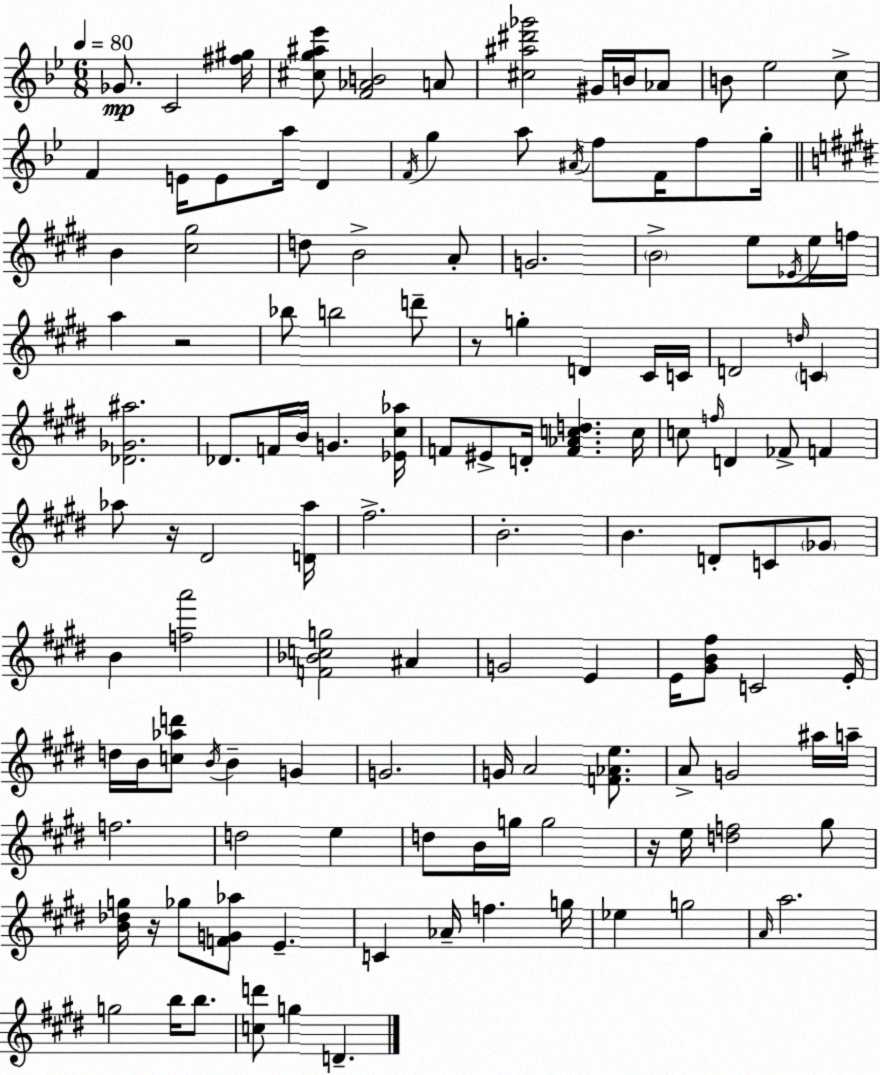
X:1
T:
M:6/8
L:1/8
Q:1/4=80
K:Bb
!mp!_G3/2 C4 [^f^g]/2 | [^cg^ae'] [F_A=B]4 =A | [^c^a^d'_g']4 ^G/2 =B/2 _A | =B e4 !accent!c |
F2 =E/2 =E a/2 D2 | {/F/2} g2 a {/^A/2} f F/2 f .g/2 ||
K:E
B2 [cg]4 | =d !accent!B4 .A | =G6 | !accent!B4 e {/_E/2} =e/2 =f/2 |
a2 z4 | _b =b4 !tenuto!=d' | z .=g2 =D2 C/2 =C/2 | =D4 {=d/2} =C2 |
[_D_G^a]6 | _D3/2 =F/2 B/2 =G3 [_Ec_a]/2 | =F !accent!^E .=D/2 [=F_A=c=d]3 =c/2 | =c {=f/2} =D2 !accent!_F =F2 |
_a z/2 D4 [=D_a]/2 | !accent!f6 | .B6 | B3 .=D =C _G |
B2 [=fa']4 | [=F_B=c=g]4 ^A2 | =G4 E2 | E/2 [GBf] =C4 .E/2 |
=d/2 B/2 [=c_a=d'] {/B/2} !tenuto!B2 =G2 | =G6 | =G/2 A4 [=F_Ae]3/2 | !accent!A =G4 ^a/2 !tenuto!=a/2 |
=f6 | =d4 e2 | =d B/2 =g/2 =g4 | z/2 e/2 [=d=f]4 g |
[B_d=g]/2 z/2 _g [=F=G_a] !tenuto!E3 | =C2 !tenuto!_A/2 =f3 =g/2 | _e2 =g4 | {A/2} a6 |
=g4 b/2 b3/2 | [=c=d'] =g2 !tenuto!=D3 |]